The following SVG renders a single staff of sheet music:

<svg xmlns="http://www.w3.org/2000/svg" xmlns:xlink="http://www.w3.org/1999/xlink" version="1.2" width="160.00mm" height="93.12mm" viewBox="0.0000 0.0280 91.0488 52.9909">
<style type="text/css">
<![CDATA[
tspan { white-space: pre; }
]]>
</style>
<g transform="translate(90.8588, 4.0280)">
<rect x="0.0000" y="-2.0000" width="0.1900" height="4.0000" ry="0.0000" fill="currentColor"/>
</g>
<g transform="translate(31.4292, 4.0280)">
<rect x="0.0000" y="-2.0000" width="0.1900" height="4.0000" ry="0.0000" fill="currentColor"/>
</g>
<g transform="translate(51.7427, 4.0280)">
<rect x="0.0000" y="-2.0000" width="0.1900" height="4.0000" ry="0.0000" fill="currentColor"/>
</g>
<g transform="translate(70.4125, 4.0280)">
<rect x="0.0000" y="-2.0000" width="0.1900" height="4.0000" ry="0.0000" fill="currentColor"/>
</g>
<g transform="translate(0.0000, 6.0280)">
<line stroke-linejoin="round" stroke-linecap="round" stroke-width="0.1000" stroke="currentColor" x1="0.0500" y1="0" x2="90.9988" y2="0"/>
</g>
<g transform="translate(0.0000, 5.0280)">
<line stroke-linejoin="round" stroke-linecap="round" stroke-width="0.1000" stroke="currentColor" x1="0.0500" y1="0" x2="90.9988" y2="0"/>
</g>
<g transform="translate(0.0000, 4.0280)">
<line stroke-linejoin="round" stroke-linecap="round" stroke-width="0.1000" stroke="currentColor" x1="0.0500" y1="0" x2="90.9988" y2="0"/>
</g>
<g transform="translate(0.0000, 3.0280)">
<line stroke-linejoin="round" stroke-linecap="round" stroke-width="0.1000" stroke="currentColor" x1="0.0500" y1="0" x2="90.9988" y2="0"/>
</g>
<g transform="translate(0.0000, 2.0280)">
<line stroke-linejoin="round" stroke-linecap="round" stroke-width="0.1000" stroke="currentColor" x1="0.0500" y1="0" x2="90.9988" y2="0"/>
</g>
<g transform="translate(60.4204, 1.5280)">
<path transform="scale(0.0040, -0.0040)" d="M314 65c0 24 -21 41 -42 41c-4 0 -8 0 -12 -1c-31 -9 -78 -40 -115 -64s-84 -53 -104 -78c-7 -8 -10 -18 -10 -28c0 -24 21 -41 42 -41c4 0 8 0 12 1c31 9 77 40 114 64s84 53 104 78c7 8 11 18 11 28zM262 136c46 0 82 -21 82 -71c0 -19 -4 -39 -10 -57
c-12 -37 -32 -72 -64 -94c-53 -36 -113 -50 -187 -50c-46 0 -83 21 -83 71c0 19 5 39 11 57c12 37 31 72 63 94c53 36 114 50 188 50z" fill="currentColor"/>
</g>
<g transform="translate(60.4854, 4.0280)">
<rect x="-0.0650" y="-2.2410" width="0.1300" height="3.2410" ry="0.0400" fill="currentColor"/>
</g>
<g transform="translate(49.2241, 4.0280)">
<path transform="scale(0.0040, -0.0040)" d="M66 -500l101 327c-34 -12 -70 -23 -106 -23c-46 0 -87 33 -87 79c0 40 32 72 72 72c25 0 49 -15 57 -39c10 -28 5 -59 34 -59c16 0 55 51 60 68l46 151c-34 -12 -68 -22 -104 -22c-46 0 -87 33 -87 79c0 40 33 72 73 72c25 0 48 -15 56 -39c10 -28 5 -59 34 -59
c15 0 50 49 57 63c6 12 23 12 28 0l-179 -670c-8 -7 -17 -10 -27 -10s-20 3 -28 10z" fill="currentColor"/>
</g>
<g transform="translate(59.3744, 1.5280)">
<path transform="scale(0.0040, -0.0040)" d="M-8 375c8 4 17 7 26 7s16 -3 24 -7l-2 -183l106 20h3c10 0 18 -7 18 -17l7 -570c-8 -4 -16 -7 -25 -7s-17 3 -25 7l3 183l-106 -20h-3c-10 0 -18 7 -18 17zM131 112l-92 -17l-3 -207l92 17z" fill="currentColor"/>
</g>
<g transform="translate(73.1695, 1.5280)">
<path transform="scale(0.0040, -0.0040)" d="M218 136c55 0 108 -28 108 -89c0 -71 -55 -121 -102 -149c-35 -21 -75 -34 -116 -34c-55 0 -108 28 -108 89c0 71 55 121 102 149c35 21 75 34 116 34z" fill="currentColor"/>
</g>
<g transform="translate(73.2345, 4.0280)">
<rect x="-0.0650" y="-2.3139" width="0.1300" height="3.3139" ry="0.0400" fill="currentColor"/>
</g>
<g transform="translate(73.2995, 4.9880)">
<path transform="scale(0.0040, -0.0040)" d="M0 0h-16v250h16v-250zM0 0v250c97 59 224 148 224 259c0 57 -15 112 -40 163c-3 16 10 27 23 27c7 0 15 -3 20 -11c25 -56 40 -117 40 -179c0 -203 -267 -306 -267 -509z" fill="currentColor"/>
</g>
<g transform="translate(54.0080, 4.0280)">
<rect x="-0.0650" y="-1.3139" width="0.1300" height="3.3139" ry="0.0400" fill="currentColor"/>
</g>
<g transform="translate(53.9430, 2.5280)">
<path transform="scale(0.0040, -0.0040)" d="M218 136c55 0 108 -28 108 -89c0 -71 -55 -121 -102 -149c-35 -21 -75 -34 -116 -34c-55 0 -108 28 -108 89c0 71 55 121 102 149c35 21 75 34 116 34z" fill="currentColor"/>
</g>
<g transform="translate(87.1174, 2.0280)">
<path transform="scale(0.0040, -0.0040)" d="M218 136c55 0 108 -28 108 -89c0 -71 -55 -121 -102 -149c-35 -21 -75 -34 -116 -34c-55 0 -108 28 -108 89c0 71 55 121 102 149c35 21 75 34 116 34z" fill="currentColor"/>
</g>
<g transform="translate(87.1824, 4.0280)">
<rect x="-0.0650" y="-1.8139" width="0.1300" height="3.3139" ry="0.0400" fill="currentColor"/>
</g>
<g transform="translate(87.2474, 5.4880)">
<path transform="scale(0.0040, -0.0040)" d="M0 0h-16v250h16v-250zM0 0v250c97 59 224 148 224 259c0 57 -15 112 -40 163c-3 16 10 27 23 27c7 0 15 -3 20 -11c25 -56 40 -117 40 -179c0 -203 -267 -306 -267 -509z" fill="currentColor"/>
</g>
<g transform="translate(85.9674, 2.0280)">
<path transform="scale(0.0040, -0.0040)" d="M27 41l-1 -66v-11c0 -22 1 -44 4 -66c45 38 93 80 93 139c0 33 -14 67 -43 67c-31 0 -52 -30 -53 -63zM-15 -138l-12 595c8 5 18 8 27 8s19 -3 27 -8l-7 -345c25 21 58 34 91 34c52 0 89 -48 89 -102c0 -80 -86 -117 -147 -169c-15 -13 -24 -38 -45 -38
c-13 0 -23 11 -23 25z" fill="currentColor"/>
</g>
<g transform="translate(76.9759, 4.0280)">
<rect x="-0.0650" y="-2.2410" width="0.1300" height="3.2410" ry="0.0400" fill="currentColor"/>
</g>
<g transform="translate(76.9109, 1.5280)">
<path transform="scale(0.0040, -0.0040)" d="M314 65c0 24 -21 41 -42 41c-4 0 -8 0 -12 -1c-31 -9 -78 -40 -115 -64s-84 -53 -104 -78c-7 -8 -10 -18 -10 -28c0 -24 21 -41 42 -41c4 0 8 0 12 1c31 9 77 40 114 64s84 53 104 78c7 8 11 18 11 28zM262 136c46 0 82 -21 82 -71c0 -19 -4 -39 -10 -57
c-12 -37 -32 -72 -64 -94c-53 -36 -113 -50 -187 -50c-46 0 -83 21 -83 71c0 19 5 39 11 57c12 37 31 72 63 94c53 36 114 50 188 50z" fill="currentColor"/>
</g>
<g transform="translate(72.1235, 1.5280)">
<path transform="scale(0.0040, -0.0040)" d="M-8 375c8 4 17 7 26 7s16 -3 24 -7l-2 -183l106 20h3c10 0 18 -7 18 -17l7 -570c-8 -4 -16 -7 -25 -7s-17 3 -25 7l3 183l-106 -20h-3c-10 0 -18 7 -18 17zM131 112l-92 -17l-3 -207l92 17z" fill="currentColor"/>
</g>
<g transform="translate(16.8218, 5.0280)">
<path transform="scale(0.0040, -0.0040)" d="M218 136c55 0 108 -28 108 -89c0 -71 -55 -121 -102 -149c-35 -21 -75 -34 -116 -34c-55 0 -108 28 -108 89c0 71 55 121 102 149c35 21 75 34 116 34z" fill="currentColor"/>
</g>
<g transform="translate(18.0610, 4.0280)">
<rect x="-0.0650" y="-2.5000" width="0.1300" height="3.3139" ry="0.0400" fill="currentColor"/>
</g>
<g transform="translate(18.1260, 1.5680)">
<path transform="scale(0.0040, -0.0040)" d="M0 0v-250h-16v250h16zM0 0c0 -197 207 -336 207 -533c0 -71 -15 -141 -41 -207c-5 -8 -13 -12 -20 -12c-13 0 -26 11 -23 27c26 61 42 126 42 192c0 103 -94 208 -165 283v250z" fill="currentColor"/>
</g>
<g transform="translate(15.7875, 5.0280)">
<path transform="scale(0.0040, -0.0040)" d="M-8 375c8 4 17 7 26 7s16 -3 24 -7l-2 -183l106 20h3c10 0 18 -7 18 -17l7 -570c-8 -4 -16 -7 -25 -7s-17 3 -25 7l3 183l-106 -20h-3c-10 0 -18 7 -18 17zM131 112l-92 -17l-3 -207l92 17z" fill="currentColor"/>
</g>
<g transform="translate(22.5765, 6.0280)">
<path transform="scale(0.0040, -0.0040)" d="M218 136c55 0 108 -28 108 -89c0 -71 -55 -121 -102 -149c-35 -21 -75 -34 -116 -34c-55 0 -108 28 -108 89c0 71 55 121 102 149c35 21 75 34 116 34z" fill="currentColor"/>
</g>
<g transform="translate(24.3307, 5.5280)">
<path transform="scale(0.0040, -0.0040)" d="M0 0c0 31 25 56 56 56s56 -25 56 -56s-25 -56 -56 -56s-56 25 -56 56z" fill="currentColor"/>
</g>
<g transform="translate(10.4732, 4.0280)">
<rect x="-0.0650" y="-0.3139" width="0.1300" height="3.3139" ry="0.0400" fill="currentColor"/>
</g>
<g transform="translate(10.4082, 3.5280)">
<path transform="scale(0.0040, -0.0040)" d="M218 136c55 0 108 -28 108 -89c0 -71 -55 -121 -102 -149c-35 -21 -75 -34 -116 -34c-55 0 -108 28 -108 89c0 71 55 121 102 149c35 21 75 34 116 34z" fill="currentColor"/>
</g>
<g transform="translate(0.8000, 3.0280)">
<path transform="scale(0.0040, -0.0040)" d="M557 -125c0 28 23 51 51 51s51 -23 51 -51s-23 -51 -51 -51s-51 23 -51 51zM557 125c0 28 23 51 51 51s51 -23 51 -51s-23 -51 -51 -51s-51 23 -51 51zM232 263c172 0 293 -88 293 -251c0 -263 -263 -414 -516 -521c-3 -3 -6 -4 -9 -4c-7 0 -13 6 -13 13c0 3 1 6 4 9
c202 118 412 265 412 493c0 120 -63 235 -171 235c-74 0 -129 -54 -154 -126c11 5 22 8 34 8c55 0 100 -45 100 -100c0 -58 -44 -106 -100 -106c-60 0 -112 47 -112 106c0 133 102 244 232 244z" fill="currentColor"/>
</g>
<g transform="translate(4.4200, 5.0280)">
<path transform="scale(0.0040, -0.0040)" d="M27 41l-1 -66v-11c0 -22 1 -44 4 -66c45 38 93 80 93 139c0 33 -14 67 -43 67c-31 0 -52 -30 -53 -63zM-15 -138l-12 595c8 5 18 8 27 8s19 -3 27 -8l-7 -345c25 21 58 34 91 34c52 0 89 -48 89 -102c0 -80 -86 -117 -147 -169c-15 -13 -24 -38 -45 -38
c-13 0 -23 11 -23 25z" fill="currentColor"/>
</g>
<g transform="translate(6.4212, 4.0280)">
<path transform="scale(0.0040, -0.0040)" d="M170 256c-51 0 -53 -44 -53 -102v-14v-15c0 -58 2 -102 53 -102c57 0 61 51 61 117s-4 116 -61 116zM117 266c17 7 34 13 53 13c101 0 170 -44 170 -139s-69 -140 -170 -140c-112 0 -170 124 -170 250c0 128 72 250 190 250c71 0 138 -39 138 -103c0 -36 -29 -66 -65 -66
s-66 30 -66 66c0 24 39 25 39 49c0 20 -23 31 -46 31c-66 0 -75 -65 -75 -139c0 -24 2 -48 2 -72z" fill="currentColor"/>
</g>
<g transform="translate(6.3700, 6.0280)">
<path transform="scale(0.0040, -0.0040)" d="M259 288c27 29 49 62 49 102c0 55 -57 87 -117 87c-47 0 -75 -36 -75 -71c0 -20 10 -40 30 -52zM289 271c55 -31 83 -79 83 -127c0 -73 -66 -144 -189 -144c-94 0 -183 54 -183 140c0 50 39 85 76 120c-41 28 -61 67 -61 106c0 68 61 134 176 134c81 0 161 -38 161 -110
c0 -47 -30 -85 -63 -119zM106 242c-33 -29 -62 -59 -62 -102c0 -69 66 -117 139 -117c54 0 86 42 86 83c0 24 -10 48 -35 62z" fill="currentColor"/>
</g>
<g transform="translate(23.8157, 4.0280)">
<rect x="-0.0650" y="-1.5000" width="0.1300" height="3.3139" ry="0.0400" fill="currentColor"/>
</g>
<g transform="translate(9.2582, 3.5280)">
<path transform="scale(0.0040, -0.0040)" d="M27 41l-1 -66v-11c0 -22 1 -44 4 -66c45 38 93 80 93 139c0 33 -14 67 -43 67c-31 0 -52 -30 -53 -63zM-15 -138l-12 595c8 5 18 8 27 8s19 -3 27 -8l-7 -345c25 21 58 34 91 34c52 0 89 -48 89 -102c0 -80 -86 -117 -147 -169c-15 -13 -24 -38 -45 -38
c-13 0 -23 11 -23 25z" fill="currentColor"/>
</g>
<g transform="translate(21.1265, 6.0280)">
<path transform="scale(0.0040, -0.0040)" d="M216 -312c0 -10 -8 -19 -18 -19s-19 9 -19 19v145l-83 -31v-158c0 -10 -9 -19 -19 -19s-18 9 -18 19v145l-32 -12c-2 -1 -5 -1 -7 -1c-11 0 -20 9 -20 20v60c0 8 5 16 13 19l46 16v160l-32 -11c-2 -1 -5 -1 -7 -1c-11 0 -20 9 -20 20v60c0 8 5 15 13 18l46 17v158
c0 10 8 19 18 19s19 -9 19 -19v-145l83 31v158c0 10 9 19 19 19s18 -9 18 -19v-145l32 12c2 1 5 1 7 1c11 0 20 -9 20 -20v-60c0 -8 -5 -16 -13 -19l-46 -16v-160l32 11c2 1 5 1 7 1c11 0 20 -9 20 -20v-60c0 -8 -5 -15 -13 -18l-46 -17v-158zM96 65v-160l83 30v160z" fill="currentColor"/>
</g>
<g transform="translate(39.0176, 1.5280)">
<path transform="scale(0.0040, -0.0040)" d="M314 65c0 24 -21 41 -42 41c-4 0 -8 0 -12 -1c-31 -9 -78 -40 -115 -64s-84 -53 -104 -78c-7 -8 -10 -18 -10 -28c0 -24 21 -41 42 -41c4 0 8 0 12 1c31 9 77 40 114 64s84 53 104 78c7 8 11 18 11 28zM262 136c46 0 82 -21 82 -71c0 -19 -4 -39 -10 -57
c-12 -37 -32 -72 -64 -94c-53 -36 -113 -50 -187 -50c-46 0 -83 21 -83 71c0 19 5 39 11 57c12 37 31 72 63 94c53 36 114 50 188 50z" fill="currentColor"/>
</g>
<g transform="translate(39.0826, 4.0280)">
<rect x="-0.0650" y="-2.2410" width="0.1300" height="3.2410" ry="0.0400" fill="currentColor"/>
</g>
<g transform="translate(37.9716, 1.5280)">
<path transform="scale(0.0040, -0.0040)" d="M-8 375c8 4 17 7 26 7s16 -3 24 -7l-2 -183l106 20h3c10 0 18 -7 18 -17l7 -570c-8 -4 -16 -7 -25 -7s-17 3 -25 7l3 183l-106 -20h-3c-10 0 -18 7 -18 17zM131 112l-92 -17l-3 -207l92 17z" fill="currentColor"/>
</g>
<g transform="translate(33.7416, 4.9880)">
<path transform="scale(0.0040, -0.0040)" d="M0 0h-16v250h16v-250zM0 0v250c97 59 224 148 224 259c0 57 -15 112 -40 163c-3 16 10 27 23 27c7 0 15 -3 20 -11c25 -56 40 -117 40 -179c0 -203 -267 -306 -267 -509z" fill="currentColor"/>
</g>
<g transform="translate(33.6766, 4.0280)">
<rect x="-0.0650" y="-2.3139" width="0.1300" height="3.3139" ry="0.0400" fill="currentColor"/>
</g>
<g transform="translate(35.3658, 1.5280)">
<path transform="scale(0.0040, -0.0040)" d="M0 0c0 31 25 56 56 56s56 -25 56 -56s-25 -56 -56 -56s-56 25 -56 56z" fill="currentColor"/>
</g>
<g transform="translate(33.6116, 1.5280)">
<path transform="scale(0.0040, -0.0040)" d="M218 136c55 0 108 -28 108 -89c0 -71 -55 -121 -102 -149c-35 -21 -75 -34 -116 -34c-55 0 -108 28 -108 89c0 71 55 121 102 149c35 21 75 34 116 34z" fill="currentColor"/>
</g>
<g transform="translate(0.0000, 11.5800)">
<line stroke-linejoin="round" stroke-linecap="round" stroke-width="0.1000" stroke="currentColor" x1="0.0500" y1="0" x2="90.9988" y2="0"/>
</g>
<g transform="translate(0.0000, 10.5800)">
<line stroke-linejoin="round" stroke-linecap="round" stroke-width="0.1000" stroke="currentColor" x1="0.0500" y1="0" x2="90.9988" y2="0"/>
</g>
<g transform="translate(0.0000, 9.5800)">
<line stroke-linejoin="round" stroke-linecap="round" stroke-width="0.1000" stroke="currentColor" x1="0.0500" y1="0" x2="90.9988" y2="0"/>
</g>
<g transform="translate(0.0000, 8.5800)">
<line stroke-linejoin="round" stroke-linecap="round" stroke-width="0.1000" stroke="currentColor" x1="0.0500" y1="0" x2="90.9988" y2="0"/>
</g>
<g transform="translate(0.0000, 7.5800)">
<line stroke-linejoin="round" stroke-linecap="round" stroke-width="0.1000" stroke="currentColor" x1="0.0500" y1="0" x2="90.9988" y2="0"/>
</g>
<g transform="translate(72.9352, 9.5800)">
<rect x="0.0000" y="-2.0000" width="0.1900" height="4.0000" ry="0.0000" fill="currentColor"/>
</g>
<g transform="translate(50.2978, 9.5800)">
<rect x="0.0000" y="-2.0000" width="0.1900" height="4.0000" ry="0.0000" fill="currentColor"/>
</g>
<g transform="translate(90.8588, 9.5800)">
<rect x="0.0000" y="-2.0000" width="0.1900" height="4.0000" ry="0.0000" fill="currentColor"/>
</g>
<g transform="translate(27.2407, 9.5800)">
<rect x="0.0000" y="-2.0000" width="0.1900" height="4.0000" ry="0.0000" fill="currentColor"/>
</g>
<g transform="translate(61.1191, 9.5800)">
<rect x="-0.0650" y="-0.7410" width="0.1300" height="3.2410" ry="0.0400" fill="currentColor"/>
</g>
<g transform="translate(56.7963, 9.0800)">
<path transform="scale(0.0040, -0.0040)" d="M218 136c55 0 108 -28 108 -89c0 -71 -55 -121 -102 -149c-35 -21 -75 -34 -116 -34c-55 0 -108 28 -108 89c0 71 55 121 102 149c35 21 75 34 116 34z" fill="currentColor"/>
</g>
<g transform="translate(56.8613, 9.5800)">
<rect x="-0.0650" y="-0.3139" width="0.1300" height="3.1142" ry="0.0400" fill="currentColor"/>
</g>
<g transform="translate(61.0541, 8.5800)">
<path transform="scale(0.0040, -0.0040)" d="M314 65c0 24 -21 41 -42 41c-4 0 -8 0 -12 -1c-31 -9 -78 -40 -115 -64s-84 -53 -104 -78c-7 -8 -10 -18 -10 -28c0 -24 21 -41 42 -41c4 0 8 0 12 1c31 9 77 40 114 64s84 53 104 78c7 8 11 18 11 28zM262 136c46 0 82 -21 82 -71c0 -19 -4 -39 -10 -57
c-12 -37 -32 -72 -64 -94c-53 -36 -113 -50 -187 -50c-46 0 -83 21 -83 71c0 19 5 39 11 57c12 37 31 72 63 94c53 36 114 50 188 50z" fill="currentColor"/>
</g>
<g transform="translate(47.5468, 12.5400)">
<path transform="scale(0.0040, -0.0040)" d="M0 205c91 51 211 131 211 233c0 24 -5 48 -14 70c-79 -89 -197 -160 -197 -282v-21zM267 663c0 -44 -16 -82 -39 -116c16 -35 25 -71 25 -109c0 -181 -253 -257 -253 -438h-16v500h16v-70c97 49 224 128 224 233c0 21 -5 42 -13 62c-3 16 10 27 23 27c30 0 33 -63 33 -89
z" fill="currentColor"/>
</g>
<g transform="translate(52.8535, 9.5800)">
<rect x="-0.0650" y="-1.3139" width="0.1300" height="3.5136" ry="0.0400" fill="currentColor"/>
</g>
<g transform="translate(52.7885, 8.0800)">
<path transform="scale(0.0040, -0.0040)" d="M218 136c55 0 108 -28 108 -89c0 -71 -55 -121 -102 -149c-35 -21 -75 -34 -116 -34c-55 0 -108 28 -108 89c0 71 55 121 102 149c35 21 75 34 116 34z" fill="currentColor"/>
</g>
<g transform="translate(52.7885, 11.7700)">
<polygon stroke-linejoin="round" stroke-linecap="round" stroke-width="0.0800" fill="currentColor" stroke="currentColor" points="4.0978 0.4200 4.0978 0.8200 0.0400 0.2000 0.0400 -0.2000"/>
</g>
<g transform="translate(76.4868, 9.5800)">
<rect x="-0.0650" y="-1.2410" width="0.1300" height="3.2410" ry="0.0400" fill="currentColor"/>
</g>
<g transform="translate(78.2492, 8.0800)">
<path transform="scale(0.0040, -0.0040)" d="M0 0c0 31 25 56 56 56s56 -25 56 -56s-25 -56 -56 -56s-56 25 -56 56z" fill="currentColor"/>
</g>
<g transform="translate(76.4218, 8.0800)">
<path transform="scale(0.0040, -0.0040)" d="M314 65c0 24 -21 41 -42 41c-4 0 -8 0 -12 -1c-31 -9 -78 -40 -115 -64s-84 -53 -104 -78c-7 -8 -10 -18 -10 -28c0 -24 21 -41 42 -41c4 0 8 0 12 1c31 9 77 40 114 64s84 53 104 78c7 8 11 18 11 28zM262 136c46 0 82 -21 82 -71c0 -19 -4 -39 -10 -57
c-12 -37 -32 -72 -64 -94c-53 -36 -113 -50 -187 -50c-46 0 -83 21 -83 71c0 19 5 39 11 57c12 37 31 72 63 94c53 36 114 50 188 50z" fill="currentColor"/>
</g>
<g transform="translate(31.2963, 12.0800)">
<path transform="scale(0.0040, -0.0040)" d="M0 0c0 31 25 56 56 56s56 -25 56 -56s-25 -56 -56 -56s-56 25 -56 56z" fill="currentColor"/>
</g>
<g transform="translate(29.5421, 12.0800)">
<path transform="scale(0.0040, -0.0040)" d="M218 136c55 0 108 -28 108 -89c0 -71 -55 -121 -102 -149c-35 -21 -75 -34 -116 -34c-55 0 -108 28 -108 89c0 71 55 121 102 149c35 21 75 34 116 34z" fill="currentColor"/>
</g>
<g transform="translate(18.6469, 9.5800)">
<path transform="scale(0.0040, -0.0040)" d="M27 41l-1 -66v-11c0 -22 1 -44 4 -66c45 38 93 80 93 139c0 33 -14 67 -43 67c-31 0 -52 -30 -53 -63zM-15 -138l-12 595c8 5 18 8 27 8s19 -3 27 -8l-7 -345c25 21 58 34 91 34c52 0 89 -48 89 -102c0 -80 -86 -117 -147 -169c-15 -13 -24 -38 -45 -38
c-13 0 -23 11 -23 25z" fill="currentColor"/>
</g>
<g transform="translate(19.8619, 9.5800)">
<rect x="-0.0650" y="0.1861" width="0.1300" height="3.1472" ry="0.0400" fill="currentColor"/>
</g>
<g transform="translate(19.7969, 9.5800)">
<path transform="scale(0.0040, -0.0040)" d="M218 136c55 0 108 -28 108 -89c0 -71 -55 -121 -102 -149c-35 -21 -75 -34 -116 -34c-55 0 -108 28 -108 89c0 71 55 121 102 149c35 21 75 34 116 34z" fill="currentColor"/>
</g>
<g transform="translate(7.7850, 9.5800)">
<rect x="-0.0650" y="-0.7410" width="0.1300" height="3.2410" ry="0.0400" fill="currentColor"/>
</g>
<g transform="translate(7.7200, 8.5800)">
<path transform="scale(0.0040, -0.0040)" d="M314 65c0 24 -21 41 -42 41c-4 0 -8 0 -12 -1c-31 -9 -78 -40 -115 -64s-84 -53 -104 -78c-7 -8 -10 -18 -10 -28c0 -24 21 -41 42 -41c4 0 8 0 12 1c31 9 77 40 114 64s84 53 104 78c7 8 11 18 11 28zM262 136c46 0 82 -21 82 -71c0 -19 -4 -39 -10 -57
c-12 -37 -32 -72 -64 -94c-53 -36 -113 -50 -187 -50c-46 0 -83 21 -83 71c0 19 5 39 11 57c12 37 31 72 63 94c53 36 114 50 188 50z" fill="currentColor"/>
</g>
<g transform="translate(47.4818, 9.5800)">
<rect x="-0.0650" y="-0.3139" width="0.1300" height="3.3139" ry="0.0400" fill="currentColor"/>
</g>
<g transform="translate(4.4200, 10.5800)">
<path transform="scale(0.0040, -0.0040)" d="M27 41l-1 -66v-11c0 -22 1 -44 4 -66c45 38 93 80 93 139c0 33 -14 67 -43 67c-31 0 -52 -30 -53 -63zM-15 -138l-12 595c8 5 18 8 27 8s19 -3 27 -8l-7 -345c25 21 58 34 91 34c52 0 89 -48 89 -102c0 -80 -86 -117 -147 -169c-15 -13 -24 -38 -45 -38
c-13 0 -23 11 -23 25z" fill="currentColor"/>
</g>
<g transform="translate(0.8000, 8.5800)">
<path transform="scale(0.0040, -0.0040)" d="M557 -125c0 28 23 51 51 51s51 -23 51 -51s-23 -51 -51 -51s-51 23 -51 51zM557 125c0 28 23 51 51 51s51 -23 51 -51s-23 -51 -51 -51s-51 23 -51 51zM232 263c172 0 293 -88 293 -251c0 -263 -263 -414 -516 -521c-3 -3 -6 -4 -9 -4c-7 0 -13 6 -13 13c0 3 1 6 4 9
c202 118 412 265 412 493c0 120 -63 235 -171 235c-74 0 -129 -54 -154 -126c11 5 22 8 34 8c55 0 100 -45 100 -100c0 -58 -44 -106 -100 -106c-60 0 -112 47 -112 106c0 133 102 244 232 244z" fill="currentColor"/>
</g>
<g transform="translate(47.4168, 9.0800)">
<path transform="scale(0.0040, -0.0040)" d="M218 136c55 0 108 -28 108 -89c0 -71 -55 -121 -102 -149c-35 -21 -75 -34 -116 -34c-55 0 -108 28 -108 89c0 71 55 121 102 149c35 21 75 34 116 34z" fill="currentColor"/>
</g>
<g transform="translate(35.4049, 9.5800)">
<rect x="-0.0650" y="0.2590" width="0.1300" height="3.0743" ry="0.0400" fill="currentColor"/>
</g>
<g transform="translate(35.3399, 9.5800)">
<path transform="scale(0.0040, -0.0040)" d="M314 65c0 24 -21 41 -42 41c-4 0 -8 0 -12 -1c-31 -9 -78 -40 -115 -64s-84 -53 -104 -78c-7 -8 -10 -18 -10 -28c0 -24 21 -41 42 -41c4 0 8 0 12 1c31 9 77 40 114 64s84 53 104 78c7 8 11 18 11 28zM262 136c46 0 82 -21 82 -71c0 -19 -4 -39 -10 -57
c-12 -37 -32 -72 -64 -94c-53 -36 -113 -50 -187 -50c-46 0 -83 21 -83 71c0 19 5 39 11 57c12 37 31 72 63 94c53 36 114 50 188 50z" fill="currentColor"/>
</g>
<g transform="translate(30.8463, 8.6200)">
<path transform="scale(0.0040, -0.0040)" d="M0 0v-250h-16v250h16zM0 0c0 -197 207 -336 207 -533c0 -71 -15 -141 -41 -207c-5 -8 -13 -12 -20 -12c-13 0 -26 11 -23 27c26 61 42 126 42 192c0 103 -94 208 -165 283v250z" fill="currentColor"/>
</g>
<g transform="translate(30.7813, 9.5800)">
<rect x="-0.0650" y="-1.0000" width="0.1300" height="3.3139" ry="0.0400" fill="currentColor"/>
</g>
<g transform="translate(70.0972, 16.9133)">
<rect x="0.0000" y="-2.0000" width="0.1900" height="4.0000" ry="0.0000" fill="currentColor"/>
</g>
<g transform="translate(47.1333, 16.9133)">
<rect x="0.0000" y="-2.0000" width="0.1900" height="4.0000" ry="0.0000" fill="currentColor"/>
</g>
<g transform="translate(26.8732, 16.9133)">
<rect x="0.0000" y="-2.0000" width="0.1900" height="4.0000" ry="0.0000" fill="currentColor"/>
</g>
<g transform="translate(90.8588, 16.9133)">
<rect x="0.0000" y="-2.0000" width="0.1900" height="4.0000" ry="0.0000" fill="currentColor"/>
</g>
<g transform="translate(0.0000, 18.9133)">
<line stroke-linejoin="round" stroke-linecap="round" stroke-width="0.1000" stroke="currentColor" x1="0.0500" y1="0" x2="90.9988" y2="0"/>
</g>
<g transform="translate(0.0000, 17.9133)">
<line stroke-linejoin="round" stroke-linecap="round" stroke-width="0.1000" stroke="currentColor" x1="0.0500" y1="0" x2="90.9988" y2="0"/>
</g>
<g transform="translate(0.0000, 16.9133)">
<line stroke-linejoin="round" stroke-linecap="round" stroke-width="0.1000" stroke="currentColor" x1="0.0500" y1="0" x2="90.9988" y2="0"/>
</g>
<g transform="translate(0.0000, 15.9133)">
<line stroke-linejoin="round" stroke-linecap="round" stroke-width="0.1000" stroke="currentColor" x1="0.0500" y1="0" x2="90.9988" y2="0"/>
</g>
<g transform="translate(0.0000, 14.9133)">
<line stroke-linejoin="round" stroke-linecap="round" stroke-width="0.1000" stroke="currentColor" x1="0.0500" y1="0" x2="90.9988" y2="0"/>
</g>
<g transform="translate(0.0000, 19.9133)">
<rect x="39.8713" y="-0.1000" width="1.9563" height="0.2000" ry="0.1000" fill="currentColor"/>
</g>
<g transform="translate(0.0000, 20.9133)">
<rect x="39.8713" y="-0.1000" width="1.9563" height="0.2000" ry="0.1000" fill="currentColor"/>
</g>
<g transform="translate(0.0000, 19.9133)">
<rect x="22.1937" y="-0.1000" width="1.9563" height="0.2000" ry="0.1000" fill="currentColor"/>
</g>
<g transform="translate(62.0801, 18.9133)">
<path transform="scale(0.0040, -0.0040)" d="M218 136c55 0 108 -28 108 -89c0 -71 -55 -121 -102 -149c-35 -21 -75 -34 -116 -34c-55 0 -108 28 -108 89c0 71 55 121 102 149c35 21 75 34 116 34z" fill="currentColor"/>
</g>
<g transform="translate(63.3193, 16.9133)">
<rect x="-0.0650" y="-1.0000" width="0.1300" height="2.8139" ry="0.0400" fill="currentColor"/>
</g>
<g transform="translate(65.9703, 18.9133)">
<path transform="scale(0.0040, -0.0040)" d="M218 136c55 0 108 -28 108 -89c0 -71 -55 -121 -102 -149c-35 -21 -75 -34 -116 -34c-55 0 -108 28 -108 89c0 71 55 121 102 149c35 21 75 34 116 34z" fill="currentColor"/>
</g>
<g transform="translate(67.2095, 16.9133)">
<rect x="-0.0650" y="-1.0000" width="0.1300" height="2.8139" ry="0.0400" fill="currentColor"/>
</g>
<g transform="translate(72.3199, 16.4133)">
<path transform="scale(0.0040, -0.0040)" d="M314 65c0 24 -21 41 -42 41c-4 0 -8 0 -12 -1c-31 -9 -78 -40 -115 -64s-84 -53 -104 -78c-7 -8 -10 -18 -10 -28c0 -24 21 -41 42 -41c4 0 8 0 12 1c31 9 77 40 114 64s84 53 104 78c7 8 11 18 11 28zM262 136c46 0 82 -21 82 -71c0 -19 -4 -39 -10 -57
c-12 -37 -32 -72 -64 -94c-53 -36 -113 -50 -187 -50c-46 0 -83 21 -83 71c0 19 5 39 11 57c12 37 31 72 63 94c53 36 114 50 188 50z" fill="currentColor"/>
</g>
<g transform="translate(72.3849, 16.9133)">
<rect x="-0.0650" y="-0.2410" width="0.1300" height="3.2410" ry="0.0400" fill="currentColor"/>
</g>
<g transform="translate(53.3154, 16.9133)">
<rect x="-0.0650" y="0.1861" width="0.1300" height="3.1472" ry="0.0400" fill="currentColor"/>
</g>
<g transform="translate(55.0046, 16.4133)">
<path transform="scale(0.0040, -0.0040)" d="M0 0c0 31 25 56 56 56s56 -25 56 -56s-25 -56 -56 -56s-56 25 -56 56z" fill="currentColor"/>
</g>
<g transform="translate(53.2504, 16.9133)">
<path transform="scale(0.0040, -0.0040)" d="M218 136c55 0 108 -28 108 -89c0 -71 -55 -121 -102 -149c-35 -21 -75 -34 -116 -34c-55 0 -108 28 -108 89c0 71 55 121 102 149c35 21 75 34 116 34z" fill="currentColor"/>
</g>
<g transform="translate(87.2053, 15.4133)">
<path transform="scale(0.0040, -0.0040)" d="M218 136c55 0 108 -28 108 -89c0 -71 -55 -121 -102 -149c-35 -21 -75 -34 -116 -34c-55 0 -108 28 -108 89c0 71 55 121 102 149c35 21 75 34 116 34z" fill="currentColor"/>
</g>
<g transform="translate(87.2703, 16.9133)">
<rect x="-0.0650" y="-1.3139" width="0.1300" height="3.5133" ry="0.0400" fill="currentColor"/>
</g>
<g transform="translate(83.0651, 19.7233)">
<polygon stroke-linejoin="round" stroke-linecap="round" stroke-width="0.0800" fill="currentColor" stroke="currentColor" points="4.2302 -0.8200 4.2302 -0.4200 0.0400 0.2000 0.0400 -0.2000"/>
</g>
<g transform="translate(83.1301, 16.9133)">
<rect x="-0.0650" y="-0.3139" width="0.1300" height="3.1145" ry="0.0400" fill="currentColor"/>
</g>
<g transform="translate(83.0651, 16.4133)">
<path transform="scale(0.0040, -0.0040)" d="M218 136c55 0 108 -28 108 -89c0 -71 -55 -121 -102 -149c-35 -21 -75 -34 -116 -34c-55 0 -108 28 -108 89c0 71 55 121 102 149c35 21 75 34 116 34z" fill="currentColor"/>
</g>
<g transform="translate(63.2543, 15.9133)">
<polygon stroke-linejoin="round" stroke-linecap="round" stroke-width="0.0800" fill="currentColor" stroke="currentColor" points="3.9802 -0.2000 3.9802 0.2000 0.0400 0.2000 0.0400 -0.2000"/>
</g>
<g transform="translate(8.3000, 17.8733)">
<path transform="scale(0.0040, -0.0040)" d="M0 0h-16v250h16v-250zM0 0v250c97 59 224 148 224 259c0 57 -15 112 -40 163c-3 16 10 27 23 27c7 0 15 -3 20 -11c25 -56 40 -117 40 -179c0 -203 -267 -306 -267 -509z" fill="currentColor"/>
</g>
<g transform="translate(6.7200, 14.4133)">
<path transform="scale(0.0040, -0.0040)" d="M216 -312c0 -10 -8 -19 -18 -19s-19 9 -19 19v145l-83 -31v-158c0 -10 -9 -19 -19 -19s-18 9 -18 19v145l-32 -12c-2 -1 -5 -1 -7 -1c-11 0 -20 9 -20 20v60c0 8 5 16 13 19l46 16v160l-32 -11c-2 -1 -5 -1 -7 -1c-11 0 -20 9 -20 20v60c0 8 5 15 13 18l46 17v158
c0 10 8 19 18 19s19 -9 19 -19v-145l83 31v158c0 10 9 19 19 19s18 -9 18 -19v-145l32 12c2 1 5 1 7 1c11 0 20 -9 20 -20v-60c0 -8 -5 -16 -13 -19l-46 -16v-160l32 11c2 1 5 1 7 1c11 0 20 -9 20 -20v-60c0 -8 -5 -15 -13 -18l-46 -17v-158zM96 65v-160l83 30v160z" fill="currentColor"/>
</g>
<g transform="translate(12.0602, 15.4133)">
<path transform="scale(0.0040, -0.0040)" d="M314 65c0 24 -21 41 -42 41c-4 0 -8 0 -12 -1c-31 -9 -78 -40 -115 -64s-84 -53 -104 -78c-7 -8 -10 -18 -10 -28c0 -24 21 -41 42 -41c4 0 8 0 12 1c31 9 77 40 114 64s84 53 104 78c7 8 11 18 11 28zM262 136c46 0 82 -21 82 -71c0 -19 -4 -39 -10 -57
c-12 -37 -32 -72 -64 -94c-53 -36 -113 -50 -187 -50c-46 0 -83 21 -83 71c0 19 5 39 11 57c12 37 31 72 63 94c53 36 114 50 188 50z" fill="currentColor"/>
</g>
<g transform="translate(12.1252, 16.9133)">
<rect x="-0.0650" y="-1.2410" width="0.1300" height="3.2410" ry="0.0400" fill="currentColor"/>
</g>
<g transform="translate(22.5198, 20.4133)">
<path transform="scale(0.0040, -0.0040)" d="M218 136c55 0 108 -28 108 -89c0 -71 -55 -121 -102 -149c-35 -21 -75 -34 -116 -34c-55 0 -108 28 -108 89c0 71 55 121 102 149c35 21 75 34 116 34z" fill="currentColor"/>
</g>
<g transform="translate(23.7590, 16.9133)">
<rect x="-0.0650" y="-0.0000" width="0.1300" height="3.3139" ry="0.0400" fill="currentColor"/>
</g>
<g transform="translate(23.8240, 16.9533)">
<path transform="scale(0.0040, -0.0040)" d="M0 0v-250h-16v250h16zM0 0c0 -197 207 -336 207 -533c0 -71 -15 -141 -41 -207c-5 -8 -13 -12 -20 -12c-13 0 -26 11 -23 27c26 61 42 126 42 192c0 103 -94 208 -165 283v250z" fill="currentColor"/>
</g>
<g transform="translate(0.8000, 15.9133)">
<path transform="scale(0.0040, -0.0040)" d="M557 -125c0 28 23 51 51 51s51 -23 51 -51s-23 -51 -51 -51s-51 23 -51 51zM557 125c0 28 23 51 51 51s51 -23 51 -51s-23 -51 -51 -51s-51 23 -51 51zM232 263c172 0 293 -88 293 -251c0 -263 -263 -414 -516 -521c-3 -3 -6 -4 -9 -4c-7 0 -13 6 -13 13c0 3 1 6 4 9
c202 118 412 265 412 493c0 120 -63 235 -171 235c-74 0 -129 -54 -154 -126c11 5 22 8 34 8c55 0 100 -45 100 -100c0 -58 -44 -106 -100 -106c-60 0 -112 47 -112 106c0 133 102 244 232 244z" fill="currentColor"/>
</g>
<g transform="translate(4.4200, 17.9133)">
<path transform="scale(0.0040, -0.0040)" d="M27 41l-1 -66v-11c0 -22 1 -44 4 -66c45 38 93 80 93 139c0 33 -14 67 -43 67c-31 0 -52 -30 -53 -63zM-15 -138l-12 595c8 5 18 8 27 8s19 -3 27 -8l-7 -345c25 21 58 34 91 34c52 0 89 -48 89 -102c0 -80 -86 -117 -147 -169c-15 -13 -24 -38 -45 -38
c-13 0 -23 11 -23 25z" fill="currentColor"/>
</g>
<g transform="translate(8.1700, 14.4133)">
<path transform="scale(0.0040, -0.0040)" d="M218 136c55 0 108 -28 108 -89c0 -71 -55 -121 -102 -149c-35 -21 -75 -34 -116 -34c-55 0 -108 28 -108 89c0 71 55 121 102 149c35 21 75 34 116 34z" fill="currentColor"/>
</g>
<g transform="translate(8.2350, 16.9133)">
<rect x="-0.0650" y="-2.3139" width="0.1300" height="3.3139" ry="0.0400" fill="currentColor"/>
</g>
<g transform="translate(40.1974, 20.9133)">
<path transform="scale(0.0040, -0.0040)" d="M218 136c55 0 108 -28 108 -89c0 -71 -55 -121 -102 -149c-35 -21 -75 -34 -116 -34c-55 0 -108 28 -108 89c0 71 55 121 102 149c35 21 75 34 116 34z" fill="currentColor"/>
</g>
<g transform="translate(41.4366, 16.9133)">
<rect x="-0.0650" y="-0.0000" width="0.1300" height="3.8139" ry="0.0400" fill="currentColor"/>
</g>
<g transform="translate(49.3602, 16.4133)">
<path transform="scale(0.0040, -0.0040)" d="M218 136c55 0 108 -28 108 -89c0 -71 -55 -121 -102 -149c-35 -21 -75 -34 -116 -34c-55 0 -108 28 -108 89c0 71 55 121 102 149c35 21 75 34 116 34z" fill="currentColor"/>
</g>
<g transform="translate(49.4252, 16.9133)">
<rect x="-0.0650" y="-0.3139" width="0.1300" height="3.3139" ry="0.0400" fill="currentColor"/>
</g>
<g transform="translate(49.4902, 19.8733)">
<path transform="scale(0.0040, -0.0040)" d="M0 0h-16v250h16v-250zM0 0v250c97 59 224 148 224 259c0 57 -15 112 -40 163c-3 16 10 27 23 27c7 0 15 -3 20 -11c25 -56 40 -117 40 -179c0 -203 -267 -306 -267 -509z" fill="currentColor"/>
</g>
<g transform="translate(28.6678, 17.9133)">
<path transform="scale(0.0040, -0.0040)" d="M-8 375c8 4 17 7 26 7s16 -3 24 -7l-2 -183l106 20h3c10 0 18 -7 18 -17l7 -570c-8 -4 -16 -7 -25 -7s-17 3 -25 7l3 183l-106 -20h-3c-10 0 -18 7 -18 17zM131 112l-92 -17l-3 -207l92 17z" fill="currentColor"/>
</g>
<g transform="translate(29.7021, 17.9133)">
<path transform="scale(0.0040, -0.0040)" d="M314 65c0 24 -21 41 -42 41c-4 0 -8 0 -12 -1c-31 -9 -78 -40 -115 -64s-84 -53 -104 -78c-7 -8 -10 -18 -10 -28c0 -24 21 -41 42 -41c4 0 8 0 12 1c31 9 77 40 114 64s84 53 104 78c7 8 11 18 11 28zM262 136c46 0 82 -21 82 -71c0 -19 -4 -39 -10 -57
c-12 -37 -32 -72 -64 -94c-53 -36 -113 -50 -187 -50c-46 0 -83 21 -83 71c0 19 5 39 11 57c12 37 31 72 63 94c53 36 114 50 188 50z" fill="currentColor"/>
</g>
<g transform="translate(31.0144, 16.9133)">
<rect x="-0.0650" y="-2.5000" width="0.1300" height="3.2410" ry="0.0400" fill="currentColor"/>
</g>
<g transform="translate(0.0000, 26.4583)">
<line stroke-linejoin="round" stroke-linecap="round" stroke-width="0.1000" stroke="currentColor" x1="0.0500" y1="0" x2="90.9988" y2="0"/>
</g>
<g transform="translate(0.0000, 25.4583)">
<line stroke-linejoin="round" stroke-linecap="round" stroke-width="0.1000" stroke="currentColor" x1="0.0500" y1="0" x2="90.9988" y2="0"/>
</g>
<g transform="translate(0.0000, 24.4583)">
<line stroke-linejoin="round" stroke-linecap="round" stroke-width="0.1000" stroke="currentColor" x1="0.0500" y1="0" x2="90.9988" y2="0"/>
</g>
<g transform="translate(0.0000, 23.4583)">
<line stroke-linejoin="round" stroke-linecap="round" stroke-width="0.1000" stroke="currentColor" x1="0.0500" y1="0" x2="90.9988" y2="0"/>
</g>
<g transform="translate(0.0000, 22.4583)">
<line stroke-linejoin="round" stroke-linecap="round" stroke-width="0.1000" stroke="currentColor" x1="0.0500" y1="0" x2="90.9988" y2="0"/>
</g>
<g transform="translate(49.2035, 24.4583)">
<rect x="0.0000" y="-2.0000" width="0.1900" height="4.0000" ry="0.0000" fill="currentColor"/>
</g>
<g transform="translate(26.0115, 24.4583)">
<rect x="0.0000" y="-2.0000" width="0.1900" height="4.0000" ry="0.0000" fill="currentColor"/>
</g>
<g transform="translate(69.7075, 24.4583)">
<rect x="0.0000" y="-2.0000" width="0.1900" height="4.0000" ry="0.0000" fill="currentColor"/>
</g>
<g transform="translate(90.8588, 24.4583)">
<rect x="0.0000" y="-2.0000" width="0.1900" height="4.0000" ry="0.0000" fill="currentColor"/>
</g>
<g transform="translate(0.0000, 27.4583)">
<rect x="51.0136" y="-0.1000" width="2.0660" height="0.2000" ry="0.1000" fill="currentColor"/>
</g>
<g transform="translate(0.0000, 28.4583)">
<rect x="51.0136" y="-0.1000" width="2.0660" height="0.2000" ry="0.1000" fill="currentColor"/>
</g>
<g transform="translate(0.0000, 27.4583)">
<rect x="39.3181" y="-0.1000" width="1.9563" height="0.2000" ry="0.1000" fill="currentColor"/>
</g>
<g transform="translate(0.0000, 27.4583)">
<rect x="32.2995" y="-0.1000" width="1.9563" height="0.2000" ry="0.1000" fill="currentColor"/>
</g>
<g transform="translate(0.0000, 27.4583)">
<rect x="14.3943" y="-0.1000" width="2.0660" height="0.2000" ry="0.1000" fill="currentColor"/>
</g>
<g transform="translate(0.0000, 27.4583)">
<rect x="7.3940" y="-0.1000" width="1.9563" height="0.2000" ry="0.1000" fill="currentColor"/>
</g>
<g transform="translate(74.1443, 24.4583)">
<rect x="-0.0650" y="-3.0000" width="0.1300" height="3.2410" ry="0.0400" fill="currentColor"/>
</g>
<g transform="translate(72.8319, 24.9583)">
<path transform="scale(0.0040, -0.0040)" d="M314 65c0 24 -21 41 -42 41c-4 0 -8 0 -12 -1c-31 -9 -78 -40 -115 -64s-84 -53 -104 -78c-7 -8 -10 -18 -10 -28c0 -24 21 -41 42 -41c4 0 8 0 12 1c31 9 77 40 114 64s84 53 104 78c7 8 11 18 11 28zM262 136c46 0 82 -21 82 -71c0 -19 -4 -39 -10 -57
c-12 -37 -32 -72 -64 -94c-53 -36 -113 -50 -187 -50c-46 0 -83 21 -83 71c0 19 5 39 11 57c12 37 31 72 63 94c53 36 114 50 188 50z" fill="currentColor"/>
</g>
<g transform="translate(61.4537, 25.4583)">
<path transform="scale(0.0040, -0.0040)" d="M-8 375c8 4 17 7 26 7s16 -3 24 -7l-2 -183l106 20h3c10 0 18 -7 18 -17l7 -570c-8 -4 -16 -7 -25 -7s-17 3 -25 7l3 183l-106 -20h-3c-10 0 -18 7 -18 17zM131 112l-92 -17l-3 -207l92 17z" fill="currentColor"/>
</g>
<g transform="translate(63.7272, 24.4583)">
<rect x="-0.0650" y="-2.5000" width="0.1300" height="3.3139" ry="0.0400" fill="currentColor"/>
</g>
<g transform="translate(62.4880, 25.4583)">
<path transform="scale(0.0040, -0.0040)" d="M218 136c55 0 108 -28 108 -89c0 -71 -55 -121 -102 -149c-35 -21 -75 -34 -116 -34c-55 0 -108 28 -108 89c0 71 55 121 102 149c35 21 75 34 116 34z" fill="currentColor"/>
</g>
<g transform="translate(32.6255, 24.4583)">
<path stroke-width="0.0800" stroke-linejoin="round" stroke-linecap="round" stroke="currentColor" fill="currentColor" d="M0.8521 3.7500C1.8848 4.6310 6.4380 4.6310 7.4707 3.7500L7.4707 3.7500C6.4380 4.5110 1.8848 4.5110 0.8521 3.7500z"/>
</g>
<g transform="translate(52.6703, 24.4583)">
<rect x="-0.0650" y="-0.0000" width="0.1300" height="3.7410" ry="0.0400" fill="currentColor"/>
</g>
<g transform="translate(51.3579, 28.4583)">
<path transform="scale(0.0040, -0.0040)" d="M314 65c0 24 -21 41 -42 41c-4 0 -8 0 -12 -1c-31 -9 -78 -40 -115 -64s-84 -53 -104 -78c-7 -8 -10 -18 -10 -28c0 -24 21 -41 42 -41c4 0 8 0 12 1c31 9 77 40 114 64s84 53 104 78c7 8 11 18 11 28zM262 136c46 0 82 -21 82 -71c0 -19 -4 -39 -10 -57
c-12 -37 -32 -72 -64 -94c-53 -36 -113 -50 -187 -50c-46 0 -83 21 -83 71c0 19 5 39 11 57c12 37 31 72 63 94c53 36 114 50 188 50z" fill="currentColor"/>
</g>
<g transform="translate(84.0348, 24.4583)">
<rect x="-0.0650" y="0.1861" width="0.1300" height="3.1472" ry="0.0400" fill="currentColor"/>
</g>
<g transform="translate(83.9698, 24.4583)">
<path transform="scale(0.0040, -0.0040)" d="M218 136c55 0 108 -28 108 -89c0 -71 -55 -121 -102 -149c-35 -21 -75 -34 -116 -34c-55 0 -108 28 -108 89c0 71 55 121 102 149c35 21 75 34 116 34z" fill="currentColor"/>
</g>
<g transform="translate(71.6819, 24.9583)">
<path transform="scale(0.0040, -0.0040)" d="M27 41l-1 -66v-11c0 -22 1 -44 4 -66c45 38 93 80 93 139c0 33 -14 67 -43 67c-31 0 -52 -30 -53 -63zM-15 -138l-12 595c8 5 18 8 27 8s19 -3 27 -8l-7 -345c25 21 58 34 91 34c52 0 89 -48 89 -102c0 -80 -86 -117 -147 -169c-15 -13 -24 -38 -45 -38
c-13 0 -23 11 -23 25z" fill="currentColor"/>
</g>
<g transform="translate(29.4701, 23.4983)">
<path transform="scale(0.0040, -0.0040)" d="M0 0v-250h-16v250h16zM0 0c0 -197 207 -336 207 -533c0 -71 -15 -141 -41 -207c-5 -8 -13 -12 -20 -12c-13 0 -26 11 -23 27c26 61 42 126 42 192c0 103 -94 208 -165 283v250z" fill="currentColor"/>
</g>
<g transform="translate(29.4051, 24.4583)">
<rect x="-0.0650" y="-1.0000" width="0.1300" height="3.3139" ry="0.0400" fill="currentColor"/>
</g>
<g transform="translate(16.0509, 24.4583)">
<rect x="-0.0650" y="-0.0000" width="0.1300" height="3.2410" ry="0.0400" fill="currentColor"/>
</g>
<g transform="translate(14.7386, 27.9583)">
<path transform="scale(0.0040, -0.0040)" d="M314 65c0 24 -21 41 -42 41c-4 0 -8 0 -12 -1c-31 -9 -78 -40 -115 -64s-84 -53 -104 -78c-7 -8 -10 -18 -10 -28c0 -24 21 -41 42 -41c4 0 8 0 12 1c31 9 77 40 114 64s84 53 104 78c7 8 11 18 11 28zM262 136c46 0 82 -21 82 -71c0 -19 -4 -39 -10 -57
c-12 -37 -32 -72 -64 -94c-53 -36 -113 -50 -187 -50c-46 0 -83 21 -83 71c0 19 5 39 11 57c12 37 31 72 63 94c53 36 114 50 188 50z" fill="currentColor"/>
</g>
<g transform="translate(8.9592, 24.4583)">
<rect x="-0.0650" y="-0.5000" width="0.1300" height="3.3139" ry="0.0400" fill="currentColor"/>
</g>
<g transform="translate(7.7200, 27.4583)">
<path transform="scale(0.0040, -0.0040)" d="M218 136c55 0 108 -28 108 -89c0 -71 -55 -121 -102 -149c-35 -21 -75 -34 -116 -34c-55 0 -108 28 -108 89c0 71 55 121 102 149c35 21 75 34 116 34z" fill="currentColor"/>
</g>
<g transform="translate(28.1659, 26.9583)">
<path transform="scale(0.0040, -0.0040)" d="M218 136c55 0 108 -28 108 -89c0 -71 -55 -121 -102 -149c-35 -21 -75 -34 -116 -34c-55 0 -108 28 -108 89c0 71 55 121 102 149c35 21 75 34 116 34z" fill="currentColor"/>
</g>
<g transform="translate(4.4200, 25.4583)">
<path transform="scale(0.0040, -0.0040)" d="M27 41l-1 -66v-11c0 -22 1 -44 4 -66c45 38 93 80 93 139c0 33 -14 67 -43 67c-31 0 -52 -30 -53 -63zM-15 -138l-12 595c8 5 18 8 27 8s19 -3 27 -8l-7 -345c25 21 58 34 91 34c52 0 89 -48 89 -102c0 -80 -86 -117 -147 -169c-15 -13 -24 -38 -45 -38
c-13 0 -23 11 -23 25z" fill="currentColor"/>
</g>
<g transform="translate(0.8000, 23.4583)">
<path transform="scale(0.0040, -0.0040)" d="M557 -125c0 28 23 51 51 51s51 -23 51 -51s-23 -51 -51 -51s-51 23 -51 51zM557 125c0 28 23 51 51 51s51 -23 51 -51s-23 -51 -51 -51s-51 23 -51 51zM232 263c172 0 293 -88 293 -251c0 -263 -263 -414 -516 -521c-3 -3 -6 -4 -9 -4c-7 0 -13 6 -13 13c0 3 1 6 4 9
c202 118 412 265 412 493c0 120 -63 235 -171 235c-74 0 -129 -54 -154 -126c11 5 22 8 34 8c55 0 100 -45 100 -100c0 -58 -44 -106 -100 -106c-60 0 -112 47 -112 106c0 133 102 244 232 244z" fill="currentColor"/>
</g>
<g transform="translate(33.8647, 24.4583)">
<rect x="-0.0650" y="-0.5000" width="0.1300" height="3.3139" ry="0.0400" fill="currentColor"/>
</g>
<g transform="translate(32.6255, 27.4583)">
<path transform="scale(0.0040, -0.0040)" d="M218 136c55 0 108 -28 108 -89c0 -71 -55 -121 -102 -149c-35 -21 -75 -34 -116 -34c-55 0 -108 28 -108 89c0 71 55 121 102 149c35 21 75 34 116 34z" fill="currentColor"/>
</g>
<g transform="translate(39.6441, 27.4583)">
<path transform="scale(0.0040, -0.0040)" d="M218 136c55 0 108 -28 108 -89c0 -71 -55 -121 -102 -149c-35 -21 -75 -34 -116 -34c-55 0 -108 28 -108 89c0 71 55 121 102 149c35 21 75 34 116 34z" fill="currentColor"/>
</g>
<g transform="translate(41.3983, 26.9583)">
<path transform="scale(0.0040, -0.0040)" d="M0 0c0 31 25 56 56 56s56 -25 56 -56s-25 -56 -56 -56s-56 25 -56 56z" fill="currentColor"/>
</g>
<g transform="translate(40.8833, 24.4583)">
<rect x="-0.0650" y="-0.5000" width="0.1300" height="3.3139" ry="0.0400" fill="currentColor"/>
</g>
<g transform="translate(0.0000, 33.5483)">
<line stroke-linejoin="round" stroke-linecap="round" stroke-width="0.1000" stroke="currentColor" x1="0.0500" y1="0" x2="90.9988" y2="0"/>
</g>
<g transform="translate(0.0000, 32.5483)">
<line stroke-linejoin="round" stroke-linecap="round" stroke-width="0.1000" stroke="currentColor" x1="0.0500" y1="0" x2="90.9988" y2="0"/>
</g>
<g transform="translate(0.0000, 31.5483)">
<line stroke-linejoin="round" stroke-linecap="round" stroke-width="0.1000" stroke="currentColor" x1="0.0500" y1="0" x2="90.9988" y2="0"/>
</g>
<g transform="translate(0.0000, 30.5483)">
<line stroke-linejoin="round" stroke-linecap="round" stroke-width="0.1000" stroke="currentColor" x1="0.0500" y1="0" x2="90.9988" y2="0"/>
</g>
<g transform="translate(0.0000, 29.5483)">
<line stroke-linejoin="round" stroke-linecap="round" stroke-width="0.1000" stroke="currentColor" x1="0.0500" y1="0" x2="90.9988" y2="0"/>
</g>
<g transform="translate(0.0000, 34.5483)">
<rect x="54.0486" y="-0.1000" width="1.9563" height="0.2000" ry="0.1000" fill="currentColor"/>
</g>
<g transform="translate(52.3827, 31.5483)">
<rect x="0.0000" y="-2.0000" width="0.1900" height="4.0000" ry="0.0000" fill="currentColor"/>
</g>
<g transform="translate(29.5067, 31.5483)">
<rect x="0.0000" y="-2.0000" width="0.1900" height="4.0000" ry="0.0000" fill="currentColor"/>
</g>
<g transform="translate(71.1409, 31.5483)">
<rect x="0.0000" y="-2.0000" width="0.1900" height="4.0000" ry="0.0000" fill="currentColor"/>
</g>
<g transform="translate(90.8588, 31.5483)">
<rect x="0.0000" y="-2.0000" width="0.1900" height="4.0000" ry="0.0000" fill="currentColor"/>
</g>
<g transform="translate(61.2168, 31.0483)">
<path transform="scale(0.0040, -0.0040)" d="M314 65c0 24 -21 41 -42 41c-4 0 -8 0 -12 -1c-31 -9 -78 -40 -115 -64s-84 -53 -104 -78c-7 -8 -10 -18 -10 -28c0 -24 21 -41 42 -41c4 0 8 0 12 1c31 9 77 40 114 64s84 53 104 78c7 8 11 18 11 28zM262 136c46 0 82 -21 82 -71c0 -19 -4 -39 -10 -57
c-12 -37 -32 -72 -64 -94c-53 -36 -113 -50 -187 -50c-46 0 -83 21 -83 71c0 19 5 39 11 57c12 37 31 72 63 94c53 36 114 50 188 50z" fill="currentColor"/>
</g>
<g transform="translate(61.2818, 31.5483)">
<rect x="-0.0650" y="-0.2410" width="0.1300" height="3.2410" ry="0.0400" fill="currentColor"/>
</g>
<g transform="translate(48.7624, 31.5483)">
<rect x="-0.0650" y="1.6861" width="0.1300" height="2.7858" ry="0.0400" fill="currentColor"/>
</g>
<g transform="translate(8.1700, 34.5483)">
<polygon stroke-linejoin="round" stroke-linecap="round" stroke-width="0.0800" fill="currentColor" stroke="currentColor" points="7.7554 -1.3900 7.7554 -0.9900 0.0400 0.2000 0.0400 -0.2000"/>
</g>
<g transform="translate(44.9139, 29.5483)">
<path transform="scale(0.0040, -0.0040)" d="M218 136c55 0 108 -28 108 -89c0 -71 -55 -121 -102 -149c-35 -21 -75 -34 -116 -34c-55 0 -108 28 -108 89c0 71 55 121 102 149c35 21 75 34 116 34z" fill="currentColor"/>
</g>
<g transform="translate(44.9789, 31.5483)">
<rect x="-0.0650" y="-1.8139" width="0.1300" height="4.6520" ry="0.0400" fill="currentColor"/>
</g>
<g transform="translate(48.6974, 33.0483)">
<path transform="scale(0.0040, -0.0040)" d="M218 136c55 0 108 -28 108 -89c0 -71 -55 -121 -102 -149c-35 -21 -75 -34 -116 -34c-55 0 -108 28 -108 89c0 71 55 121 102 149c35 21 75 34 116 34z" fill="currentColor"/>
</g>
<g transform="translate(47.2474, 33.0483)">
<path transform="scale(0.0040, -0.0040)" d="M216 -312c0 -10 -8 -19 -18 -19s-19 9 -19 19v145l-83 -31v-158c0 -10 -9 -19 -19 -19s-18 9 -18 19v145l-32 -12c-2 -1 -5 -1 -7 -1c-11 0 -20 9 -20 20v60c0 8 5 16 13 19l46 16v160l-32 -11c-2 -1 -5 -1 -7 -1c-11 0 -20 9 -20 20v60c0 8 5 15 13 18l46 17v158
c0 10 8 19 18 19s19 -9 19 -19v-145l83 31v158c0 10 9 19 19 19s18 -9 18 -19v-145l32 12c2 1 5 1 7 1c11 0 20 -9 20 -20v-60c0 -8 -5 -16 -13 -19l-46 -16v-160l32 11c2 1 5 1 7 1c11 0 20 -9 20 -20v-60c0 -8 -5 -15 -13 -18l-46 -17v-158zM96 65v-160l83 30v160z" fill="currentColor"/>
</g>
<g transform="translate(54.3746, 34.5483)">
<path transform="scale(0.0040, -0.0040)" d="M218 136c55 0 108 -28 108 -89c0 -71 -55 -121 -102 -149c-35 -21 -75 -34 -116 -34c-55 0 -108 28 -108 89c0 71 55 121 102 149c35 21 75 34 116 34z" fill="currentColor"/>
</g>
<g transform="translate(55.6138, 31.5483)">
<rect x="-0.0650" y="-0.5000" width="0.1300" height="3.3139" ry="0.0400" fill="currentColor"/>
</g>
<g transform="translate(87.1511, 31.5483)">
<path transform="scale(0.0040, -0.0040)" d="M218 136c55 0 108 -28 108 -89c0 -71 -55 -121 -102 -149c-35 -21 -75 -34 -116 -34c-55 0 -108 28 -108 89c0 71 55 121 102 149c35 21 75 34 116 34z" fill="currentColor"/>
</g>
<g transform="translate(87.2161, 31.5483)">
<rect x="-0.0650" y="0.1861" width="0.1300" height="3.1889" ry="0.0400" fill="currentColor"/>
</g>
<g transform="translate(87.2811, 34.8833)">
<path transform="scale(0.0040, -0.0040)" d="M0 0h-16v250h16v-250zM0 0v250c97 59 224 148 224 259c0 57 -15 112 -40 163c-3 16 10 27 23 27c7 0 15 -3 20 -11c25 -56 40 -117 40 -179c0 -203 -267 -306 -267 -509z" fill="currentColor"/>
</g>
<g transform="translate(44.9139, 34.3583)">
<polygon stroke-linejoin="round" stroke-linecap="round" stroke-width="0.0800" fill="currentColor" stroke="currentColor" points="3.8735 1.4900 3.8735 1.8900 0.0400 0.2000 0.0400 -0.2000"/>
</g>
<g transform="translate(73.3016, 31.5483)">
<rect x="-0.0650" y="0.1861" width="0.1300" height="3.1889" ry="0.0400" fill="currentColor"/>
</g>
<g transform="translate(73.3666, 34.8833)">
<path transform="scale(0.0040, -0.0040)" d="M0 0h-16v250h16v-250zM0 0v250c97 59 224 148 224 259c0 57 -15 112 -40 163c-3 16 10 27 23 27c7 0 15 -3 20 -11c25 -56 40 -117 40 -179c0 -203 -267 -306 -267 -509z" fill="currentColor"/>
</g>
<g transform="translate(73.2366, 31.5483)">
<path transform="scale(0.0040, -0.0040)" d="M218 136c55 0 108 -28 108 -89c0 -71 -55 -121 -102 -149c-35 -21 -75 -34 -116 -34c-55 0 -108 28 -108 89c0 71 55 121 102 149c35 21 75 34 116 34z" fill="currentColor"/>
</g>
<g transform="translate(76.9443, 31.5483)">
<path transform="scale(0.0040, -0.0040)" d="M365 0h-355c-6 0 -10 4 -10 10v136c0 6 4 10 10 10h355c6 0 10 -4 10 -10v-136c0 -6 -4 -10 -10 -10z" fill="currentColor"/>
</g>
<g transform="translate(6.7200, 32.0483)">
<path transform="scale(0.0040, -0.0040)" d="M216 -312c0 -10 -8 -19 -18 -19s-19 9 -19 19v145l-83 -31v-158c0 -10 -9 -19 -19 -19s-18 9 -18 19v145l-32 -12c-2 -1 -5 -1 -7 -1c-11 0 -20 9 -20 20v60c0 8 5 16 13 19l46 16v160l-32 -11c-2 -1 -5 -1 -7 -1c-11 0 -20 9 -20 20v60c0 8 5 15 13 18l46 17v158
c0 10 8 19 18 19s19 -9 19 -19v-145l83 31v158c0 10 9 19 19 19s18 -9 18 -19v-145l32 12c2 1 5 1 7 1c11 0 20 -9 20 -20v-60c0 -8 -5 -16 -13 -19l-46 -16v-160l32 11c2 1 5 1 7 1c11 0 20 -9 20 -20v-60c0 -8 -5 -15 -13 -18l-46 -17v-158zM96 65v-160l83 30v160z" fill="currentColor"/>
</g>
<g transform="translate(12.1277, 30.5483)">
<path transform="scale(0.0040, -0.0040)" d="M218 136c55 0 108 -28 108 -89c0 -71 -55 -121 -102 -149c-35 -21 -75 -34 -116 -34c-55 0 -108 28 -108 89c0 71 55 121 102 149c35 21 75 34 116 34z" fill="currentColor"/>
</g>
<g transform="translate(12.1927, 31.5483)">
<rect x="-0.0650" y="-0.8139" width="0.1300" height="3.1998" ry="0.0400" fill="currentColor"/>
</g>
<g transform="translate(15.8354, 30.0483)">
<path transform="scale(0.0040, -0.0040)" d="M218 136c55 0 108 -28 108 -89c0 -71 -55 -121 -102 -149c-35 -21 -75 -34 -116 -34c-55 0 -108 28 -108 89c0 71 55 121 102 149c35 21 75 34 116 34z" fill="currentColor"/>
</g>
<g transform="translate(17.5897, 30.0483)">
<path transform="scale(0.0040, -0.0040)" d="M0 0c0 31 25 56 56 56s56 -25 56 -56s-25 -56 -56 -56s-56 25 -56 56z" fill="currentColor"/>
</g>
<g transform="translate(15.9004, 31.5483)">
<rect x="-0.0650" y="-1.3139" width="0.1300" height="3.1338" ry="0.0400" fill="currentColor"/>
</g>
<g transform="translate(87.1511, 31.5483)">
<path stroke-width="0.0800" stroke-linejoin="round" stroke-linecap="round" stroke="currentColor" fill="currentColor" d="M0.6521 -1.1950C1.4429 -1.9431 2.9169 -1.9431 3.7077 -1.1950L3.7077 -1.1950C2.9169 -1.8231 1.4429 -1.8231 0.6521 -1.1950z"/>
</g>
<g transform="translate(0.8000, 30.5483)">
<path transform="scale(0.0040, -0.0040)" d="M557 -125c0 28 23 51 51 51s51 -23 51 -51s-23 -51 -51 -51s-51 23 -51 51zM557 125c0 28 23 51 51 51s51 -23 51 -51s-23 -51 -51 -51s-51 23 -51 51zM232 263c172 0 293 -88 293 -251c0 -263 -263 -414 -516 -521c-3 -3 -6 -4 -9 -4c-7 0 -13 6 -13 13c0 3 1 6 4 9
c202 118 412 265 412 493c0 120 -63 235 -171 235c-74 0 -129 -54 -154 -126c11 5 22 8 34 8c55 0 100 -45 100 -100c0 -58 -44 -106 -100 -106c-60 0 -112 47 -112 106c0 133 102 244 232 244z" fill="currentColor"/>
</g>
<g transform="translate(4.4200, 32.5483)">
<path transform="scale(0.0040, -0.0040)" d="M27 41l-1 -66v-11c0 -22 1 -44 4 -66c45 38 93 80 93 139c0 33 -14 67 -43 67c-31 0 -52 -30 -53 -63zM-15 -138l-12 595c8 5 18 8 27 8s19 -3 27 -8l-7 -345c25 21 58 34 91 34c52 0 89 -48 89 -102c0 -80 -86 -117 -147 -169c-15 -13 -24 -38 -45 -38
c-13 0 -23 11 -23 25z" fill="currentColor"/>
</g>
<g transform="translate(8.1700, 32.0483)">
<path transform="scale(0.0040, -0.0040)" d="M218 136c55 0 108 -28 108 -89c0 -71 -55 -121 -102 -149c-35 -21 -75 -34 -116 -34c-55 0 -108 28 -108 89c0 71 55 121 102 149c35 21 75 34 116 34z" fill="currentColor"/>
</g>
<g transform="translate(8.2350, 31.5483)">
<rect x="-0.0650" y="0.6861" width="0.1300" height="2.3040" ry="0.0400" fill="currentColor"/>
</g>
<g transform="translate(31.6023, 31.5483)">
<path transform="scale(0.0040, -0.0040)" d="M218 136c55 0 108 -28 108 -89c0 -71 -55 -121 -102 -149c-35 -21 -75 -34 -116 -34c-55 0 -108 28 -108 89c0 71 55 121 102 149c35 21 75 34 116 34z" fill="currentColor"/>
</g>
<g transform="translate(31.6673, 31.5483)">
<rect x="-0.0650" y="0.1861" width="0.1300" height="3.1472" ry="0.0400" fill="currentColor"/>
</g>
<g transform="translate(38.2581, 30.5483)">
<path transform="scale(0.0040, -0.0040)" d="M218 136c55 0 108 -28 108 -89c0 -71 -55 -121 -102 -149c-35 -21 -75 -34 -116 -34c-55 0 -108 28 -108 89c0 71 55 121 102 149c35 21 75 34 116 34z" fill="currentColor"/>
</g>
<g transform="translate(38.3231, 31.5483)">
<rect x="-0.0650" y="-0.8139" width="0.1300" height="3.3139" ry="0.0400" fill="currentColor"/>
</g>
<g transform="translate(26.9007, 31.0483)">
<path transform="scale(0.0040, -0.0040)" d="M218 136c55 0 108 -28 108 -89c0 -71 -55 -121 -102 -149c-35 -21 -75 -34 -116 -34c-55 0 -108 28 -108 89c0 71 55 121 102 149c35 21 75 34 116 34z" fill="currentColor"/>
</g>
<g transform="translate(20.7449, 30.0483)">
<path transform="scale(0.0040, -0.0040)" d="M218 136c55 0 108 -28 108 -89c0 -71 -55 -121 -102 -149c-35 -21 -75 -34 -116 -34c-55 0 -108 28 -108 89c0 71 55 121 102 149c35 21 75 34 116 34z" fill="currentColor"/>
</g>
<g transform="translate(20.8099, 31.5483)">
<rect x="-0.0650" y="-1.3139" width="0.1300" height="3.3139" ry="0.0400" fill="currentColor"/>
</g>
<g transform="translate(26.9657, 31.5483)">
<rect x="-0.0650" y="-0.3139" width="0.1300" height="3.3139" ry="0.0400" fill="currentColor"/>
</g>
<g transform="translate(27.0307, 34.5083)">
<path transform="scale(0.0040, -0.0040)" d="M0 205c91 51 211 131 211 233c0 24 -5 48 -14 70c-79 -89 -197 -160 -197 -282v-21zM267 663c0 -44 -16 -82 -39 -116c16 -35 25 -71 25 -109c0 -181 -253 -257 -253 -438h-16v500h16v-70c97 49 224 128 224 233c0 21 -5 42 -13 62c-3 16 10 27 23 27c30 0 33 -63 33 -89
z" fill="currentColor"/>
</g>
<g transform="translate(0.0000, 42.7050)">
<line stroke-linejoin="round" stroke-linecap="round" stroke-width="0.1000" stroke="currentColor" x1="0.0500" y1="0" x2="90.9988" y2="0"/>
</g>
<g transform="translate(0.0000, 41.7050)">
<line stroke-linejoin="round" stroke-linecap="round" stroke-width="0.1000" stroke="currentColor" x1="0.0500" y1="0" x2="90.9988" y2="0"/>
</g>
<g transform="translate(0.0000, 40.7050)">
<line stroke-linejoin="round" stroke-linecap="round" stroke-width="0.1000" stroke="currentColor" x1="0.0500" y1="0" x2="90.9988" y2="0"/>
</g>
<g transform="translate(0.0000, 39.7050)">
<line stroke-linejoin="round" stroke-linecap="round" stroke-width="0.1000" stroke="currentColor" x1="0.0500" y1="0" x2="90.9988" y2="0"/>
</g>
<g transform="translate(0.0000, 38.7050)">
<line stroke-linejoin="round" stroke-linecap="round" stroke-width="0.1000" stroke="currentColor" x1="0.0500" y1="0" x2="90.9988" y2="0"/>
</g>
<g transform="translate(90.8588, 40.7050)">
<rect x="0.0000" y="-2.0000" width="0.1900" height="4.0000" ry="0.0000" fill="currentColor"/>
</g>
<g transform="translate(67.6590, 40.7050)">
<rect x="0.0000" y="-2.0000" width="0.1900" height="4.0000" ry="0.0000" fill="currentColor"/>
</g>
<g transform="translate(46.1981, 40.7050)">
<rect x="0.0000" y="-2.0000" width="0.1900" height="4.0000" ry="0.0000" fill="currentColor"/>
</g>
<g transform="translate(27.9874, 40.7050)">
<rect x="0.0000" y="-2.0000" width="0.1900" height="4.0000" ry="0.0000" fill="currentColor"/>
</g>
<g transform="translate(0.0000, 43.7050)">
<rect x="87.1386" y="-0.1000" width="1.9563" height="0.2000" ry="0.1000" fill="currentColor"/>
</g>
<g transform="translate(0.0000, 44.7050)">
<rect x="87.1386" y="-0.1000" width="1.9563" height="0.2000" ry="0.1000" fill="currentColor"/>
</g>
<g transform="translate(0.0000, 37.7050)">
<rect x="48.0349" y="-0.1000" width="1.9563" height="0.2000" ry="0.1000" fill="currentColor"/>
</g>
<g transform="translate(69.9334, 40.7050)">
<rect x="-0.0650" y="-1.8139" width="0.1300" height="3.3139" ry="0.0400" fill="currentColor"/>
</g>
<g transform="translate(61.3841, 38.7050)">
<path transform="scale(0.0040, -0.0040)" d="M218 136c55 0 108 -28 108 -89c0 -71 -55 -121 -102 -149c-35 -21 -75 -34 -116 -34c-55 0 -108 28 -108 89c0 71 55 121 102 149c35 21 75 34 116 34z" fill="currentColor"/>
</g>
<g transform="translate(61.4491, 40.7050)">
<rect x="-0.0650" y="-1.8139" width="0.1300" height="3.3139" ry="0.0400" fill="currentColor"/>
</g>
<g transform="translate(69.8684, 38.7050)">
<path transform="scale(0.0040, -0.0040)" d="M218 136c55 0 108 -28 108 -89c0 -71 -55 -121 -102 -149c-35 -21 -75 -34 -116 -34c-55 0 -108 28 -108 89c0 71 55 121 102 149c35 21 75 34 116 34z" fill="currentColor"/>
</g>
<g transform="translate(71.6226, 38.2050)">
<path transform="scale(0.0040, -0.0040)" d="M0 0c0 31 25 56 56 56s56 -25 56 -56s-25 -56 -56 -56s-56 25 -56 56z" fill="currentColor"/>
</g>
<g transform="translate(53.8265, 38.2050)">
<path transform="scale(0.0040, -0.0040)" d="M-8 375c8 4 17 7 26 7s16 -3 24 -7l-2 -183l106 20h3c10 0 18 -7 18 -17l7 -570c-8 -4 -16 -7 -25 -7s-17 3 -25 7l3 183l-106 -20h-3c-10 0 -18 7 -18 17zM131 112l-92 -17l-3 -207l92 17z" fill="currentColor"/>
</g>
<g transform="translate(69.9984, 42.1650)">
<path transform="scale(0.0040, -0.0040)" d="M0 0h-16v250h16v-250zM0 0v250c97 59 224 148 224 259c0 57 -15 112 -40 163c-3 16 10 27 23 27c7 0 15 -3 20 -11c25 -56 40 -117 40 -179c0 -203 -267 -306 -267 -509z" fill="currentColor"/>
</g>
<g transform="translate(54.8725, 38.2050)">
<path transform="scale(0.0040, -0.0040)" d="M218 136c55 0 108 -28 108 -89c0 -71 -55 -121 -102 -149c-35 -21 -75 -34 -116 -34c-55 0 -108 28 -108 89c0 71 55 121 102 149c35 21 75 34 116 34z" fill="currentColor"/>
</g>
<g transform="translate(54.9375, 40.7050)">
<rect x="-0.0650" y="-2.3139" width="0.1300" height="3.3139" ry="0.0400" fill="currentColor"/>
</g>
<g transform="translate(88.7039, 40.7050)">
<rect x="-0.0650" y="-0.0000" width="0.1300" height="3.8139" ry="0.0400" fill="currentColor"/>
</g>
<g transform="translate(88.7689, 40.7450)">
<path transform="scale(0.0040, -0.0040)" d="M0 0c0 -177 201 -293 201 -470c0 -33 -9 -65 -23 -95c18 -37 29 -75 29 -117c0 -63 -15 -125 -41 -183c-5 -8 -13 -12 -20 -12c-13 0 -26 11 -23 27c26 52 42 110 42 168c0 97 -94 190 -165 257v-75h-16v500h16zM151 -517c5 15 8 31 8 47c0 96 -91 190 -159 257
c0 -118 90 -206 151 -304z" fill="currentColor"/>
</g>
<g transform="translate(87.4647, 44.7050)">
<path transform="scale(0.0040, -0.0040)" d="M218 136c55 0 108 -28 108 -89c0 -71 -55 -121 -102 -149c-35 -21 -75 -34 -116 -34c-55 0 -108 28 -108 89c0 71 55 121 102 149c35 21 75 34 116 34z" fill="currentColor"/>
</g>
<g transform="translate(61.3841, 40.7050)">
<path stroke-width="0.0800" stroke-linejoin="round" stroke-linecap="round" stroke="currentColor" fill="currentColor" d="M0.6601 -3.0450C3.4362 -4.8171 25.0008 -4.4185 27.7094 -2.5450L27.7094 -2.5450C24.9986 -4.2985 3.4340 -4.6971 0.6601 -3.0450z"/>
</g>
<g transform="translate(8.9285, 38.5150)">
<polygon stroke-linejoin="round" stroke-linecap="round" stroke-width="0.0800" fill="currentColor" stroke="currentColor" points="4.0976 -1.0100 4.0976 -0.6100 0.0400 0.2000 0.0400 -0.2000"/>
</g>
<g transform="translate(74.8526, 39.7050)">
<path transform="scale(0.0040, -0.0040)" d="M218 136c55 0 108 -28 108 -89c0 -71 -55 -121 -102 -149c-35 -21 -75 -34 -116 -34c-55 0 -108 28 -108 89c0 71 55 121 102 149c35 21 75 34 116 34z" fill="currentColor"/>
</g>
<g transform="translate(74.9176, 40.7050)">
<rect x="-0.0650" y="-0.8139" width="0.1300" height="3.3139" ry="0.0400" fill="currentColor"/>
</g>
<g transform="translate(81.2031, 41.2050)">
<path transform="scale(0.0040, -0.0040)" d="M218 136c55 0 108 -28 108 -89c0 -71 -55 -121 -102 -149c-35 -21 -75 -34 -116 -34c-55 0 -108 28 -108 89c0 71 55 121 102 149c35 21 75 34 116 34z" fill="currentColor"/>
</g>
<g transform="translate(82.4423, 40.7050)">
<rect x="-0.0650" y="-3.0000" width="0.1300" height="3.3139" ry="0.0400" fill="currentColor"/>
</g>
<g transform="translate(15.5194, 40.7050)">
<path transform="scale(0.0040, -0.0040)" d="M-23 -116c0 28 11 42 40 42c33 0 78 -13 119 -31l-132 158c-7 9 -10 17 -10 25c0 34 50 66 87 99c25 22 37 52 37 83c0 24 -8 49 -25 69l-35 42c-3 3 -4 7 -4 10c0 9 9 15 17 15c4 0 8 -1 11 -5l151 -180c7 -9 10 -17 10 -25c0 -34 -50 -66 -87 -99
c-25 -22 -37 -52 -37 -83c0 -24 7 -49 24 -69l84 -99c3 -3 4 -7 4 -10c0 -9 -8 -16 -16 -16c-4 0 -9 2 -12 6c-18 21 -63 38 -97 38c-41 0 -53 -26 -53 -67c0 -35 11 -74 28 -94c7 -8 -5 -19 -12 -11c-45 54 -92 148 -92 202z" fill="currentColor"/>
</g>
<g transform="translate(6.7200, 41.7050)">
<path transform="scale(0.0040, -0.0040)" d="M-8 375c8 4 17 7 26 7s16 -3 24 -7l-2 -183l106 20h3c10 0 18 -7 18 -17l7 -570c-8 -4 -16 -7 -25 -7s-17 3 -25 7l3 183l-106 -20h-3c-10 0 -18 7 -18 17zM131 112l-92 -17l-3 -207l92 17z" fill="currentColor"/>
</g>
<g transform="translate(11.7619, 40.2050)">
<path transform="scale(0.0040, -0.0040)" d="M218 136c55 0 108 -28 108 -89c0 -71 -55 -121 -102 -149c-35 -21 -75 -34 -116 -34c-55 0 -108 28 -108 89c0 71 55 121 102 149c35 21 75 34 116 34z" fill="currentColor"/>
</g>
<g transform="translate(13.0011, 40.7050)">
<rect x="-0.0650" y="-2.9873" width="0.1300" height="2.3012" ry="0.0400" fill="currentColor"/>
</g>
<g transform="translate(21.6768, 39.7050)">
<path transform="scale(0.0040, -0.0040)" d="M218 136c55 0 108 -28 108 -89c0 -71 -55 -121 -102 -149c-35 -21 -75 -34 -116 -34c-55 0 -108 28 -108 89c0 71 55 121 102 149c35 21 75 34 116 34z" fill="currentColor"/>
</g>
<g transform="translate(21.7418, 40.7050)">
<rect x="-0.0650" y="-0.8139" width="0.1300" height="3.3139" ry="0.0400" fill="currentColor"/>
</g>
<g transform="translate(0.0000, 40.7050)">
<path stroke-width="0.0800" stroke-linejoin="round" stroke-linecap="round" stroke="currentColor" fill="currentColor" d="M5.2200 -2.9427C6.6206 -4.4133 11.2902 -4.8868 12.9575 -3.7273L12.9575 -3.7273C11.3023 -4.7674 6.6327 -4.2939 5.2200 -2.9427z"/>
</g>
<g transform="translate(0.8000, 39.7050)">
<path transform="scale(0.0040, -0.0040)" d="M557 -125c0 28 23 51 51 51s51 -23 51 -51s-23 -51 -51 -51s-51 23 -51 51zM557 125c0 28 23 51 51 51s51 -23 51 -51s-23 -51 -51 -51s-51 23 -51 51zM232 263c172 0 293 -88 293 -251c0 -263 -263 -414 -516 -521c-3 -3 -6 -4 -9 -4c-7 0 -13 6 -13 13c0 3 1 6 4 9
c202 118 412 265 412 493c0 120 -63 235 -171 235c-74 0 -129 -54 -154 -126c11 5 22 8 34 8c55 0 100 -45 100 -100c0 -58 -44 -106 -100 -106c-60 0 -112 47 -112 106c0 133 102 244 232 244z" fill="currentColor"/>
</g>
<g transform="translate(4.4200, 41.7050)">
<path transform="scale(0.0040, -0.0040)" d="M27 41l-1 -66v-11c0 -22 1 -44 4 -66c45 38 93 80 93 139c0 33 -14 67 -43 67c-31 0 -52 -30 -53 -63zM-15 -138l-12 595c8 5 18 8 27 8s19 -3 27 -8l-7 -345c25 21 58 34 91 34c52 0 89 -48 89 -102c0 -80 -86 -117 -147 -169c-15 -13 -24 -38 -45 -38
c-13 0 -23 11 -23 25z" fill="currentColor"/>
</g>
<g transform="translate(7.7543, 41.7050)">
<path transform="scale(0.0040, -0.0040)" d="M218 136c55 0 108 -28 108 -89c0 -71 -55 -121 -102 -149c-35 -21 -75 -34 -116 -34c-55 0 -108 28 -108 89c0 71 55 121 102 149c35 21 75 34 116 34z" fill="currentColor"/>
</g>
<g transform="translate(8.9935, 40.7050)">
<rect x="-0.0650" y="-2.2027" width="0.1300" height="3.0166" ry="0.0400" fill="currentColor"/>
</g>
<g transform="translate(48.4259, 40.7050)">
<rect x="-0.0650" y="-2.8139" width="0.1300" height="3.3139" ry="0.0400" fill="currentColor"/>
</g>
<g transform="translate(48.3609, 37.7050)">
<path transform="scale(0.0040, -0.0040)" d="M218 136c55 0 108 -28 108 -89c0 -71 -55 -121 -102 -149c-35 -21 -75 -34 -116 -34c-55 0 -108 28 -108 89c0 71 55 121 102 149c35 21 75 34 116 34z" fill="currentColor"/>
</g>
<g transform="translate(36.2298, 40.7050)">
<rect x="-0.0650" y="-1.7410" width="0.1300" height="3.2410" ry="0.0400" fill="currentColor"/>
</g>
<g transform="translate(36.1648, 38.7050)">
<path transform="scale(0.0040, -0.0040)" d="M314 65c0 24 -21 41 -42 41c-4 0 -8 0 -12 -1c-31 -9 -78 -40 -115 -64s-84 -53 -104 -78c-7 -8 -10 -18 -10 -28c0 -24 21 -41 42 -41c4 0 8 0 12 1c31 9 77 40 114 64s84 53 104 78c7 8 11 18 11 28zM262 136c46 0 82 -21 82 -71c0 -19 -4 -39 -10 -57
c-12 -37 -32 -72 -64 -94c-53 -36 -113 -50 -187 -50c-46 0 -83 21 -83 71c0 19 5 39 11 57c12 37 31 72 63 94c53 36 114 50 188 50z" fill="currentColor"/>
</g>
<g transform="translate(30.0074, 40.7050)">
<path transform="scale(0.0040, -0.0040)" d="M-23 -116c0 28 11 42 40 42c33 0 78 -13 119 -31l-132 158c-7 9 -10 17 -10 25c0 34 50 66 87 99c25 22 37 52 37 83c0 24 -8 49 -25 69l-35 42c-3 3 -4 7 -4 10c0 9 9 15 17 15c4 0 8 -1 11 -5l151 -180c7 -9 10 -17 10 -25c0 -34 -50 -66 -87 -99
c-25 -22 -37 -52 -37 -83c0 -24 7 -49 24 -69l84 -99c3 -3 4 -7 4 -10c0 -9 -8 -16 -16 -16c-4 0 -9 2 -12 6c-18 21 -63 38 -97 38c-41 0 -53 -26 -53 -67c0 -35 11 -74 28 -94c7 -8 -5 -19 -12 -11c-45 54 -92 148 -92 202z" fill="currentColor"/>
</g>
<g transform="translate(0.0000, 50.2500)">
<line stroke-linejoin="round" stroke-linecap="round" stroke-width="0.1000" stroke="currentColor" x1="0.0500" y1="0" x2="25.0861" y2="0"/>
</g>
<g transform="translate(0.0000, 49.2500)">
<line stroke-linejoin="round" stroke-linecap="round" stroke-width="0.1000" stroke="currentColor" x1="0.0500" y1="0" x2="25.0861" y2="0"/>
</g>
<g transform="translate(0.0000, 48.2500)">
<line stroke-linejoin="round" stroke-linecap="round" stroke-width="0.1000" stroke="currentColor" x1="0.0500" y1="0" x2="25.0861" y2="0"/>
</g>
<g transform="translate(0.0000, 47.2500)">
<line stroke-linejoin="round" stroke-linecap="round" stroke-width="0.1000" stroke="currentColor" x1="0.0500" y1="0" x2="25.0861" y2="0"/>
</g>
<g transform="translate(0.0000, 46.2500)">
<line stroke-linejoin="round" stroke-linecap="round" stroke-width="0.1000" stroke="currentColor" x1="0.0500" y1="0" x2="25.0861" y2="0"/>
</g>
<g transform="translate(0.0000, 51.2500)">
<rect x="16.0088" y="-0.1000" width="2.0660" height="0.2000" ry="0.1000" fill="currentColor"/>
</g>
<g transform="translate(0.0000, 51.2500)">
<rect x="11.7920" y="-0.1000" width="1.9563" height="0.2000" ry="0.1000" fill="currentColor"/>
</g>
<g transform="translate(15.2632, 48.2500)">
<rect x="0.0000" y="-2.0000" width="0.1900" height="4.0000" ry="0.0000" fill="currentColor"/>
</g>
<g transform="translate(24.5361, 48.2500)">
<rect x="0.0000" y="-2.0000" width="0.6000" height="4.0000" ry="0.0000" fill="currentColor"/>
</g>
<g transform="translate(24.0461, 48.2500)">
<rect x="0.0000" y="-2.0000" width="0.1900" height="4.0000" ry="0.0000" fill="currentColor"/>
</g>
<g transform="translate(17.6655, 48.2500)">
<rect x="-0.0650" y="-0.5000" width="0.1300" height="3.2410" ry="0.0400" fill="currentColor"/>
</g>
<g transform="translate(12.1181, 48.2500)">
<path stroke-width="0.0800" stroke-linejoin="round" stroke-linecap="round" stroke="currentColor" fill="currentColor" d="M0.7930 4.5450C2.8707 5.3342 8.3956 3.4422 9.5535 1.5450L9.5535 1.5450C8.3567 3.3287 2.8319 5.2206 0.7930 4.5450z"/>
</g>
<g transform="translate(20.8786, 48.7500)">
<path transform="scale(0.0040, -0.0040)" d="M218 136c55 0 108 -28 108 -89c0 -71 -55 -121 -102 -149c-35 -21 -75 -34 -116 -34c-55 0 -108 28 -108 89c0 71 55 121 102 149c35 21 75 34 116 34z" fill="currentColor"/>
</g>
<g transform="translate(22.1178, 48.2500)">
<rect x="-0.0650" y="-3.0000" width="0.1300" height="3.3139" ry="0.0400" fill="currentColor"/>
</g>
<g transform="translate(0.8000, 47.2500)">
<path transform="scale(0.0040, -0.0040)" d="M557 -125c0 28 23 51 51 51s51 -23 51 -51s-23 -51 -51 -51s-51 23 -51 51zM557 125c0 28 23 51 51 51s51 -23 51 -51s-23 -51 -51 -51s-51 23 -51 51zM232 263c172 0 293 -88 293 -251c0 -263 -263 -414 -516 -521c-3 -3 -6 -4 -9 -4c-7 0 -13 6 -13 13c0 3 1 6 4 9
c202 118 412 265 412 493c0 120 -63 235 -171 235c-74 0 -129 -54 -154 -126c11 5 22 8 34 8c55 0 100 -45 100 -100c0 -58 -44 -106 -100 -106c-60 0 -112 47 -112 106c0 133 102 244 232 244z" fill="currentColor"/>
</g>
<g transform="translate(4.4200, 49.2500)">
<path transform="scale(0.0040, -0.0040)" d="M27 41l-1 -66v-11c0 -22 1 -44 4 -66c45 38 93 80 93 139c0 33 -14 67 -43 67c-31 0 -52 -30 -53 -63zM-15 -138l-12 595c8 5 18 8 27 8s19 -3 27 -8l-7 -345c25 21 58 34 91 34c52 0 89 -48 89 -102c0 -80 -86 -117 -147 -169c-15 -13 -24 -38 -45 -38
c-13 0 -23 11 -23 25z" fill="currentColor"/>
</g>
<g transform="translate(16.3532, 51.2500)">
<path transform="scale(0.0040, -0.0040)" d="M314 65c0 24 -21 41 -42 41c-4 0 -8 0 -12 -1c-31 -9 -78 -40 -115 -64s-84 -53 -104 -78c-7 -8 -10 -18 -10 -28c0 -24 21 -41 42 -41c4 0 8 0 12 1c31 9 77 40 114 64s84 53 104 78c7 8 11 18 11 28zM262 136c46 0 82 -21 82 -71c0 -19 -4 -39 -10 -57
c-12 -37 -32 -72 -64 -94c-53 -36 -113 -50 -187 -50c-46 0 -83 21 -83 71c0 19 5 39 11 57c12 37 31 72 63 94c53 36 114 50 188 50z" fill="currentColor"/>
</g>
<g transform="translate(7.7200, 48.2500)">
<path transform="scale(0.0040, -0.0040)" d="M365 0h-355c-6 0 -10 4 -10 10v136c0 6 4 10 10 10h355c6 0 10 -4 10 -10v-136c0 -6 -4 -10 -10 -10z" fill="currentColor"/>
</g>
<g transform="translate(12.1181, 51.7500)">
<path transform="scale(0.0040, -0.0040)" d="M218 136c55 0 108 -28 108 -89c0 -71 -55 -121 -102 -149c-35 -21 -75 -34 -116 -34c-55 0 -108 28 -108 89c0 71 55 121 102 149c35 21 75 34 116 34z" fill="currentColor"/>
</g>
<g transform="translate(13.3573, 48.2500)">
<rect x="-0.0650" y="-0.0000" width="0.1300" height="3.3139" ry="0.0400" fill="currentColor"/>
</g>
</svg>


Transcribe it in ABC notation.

X:1
T:
M:6/8
L:1/8
K:F clef=bass
_E,2 =B,, ^G,,3 | B,3/2 =B,4 z/2 | G,2 =B,4 | =B, =B,4 _A, |
F,4 _D,2 | F,,3/2 D,4 E,/2 | G, E, F,4 | G,6 |
^B, G,4 D,, | =B,,4 C,,2 | E, D,3 G,, G,, | E,4 E, G, |
E,,2 D,,4 | F,, E,,2- E,,3 | C,,4 =B,,2 | _C,4 D,2 |
^C, F, G,3/2 G,2 E,/2 | D,2 F,2 A, ^A,, | E,,2 E,4 | D, z4 (D, |
=B,, E,) z2 F,2 | z2 A,4 | C2 =B,2 (A,2 | A,3/2 F,2 C,2 C,,/2) |
z4 (D,,2 | E,,4 C,2) |]